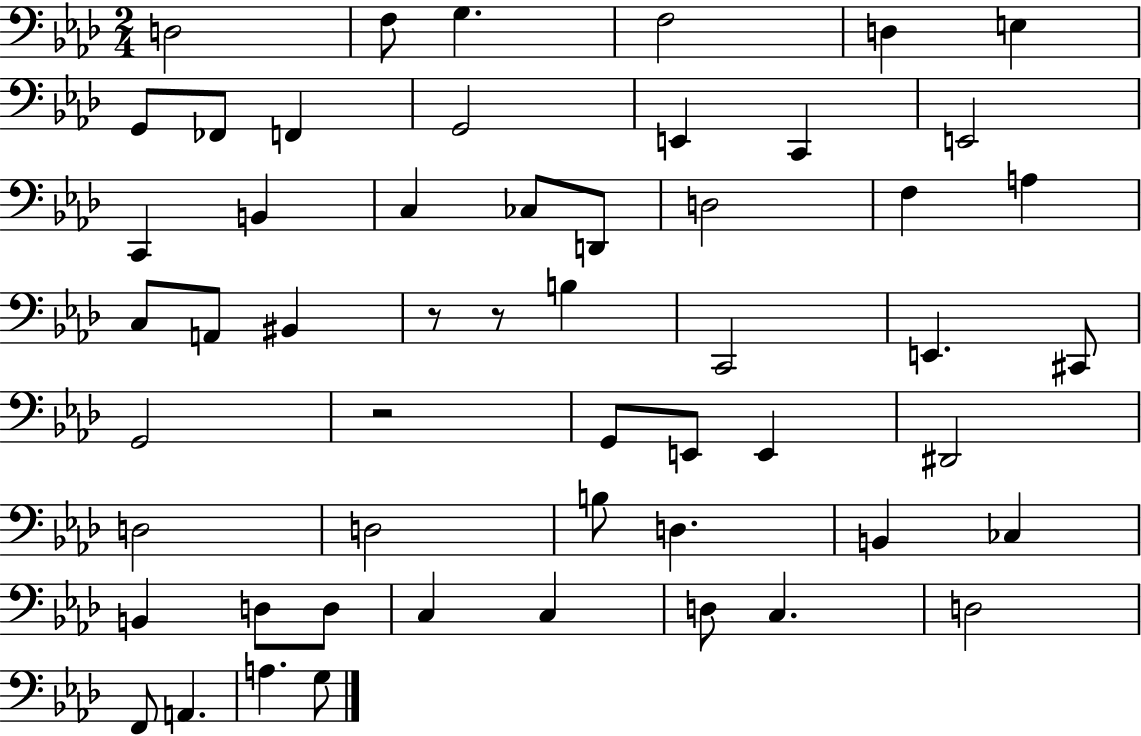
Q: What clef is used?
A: bass